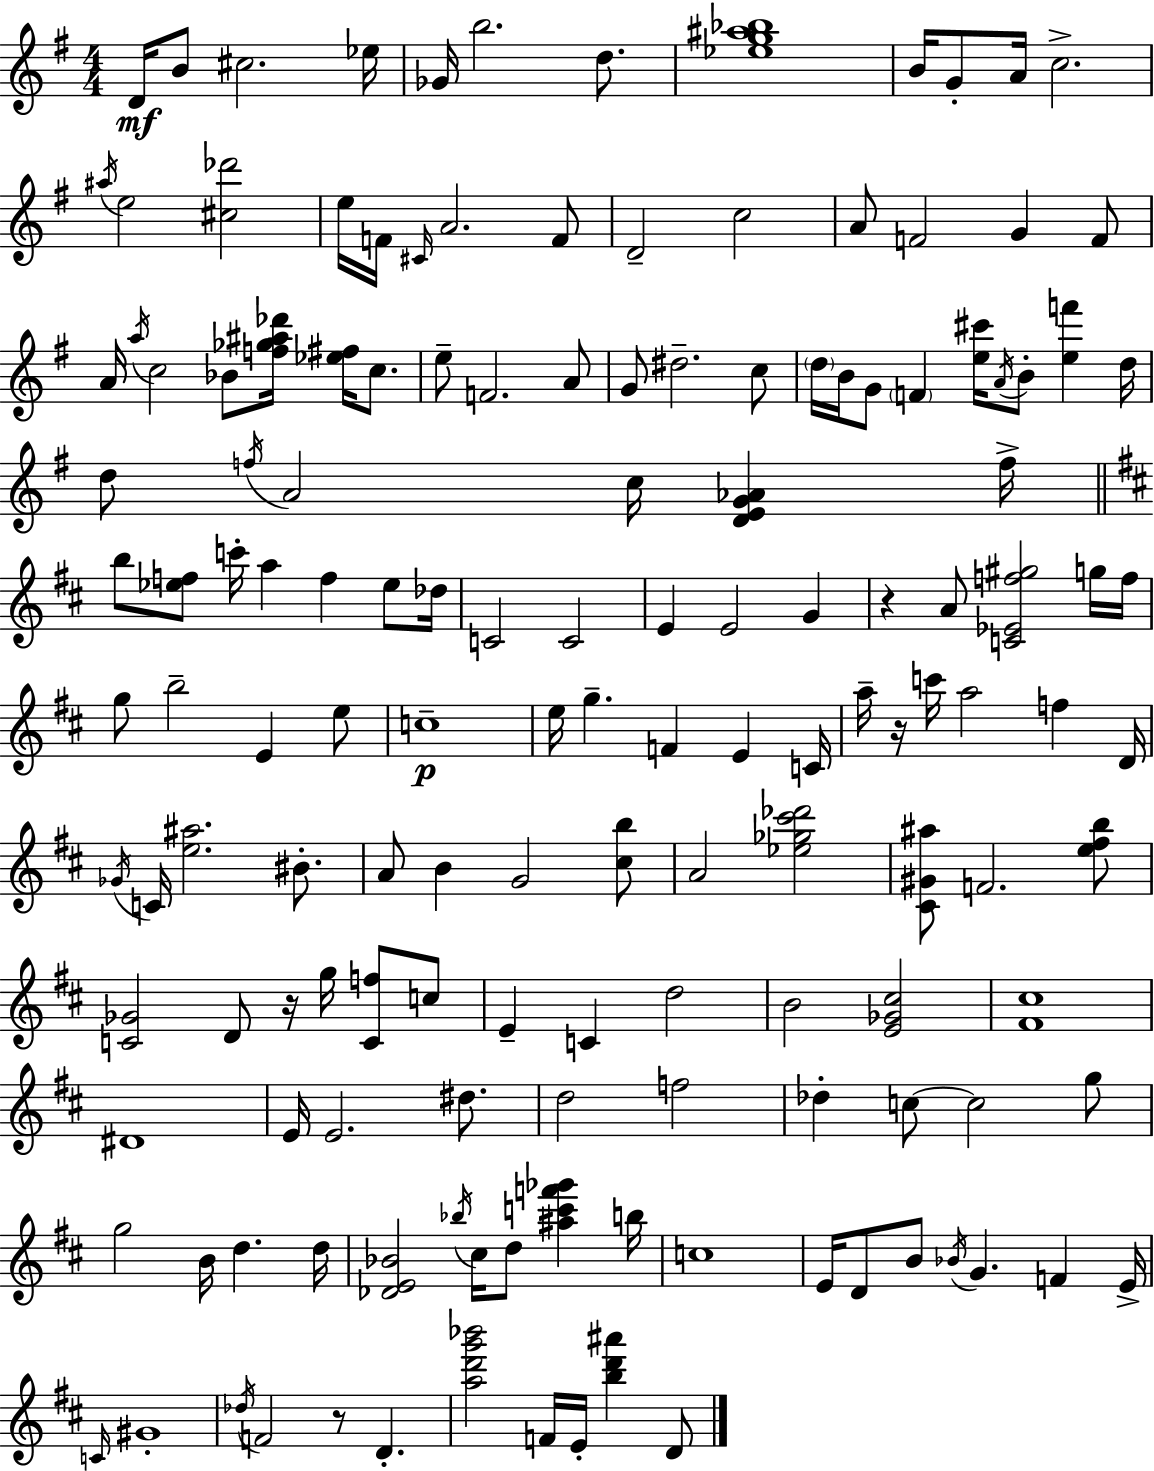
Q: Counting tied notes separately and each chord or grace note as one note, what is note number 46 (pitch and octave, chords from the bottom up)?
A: B4